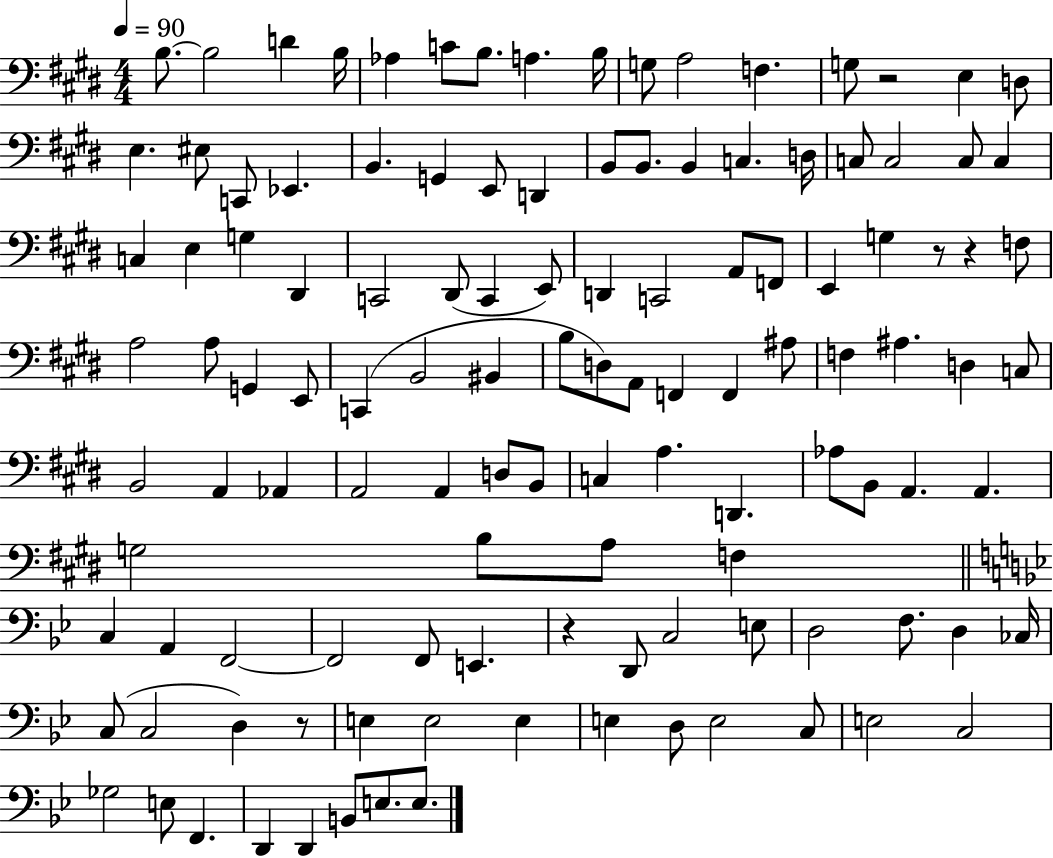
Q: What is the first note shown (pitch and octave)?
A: B3